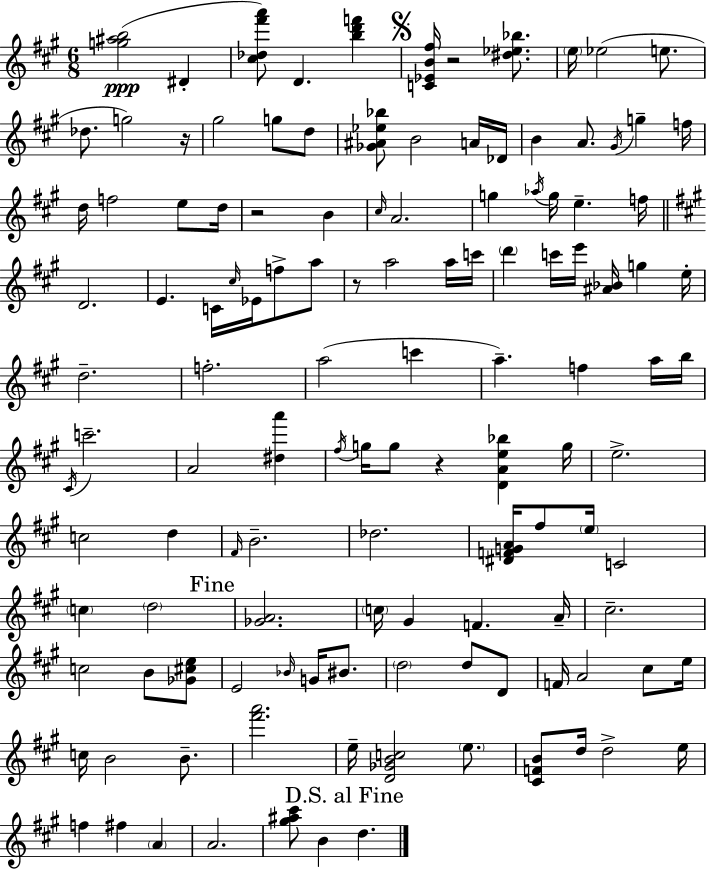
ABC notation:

X:1
T:
M:6/8
L:1/8
K:A
(!ppp![=g^ab]4 .^D2 | [c_df'a']) =D3 [b=d'=f']2 !segno!| [=C_EBf]/2 z4 [^d_e_b]3/2 | e/2 (_e4 =e3/2 |
_d3/2 =g4) z/2 | g4 =g d | [_G^A_e_b] =B4 =A/2 _D/2 | B2 A3/2 {/G/2} !tenuto!=g2 =f/2 |
d/2 =f4 e d/2 | z4 B2 | {c/2} A6 | =g2 {/_a/2} =g/2 !tenuto!e3 =f/2 ||
K:A
D6 | E3 =C/2 {^c/2} _E/2 !accent!=f a | z a4 a/2 =c'/2 | d'2 =c'/2 e'/2 [^A_B]/2 =g2 .e/2 |
!tenuto!d6 | .=f6 | (a4 =c'2 | !tenuto!a3) =f2 a/2 b/2 |
{/C/2} !tenuto!=c'6 | A4 [^da']2 | {/f/2} =g/2 =g z2 [DAe_b]2 =g/2 | !accent!e6 |
=c4 d2 | {F/2} !tenuto!B6 | _d6 | [^D=F=GA]/2 ^f e/2 =C4 |
=c2 d4 "^Fine"| [_GA]6 | =c/2 G2 =F3 !tenuto!A/2 | !tenuto!c6 |
=c4 B [_G^ce] | E4 {_B/2} =G/2 ^B3/2 | d4 d D | =F/2 A4 c e/2 |
=c/2 B4 !tenuto!B3/2 | [f'a']6 | !tenuto!e/2 [D_GB=c]4 e3/2 | [C=FB] d/2 !accent!d4 e/2 |
=f2 ^f2 A2 | A6 | [g^ac'] B2 d3 "^D.S. al Fine"|]